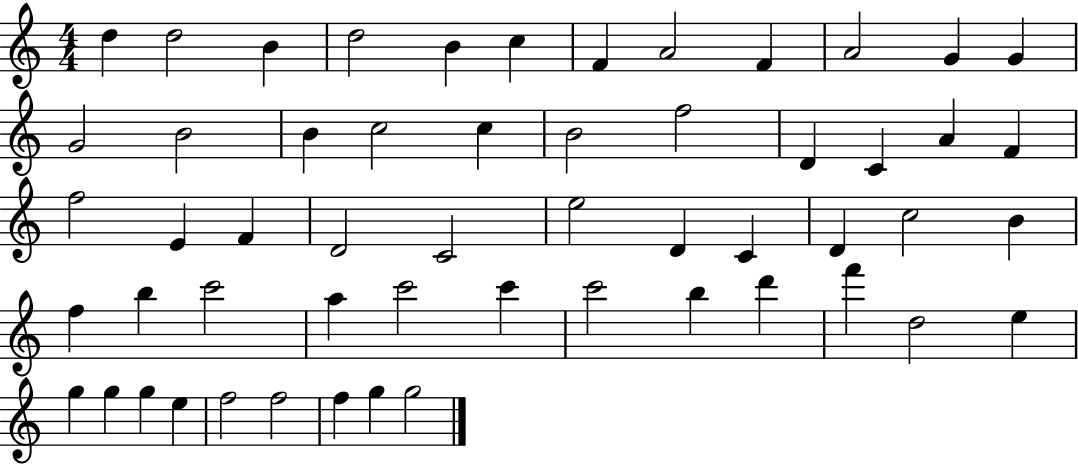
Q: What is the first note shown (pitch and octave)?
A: D5